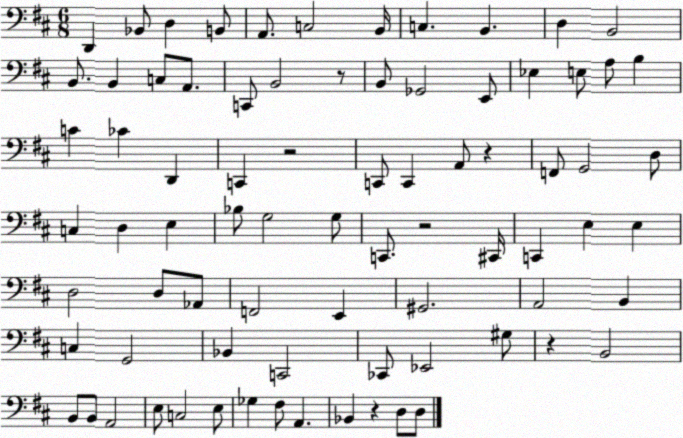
X:1
T:
M:6/8
L:1/8
K:D clef=bass
D,,2 _B,, D,2 =B,, | A,,3/2 =C,4 B,,/2 | =C,3 B,,3 | D,2 B,,4 |
B,,3/2 B,,2 =C, A,,3/2 | =C,, B,,4 z | B,, _G,,4 E,, | _E,2 =E, A, B,2 |
=C2 _C2 D,,2 | =C,,2 z4 | =C,, =C,,2 A,, z2 | =F,, G,,4 D, |
=C,2 D,2 E,2 | _B, G,4 G, | =C,,3/2 z4 ^C,,/2 | =C,,2 E,2 E,2 |
D,4 D, _A,, | =F,,4 E,,2 | ^G,,6 | A,,4 B,,2 |
=C,2 G,,4 | _B,,2 =C,,4 | _C,, _E,,4 ^G, | z2 B,,4 |
B,, B,, A,,4 | E, =C,4 E, | _G,2 F, A,,3 | _B,,2 z2 D, D, |]